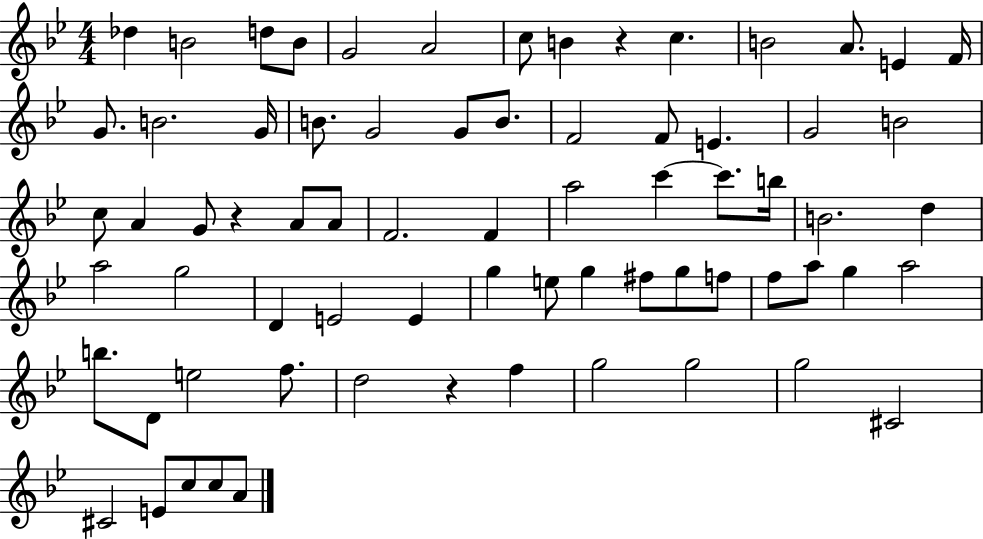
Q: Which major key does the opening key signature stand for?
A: Bb major